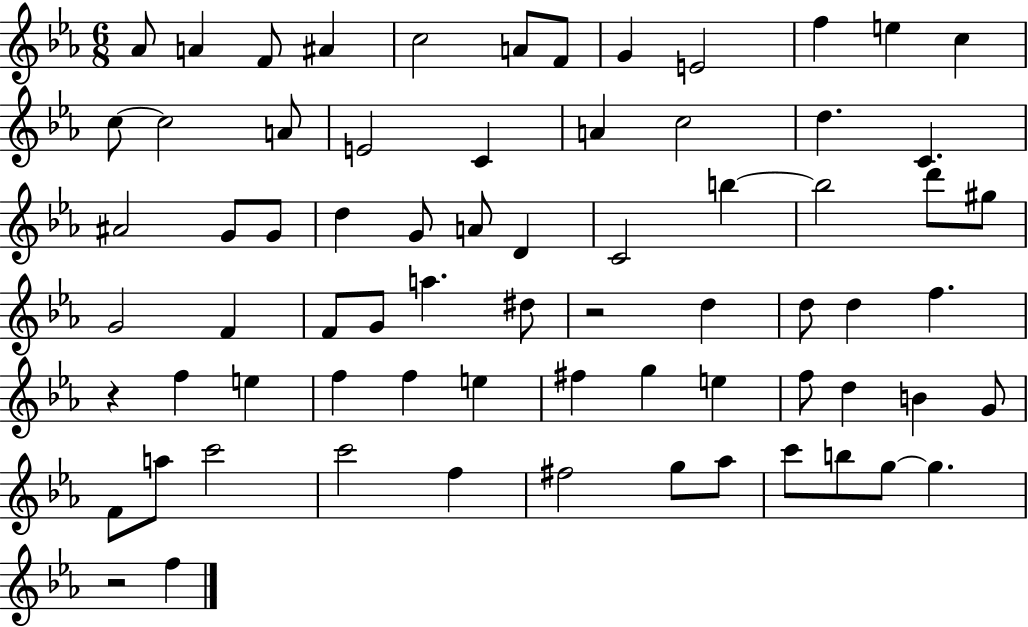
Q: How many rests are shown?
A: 3